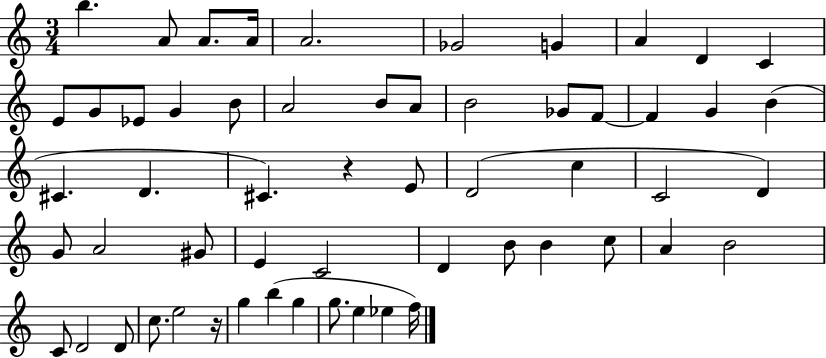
X:1
T:
M:3/4
L:1/8
K:C
b3 A A3/2 A/2 | A6 | _G4 =G2 | A2 D2 C2 |
E G _E G2 B | A4 B A | B4 _G F- | F2 G2 (B2 |
^C3 D3 | ^C3) z2 E | (D4 c2 | C4 D2) |
G A4 ^G | E2 C4 | D2 B B2 c | A2 B4 |
C D4 D | c3/2 e4 z/2 | g2 (b2 g2 | g3/2 e2 _e2 f/2) |]